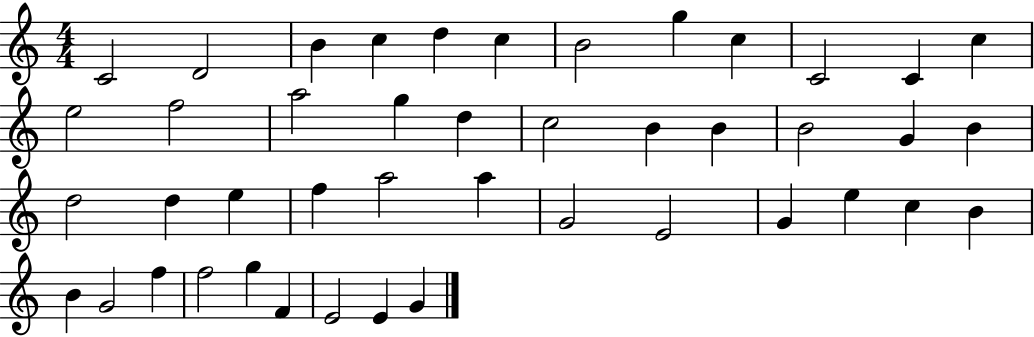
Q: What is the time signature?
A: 4/4